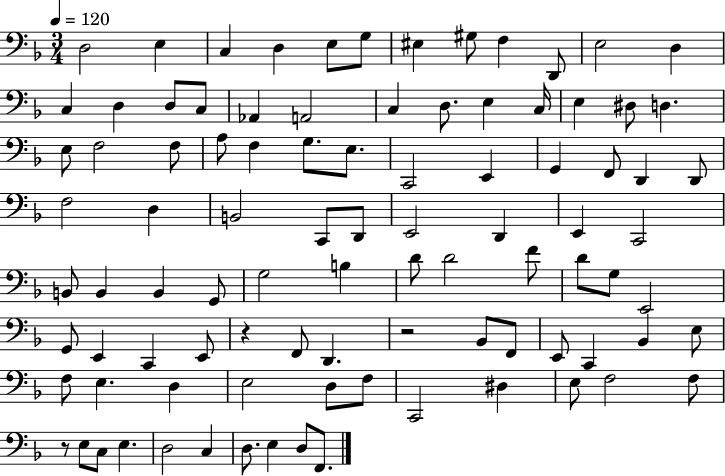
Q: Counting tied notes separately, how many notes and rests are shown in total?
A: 94